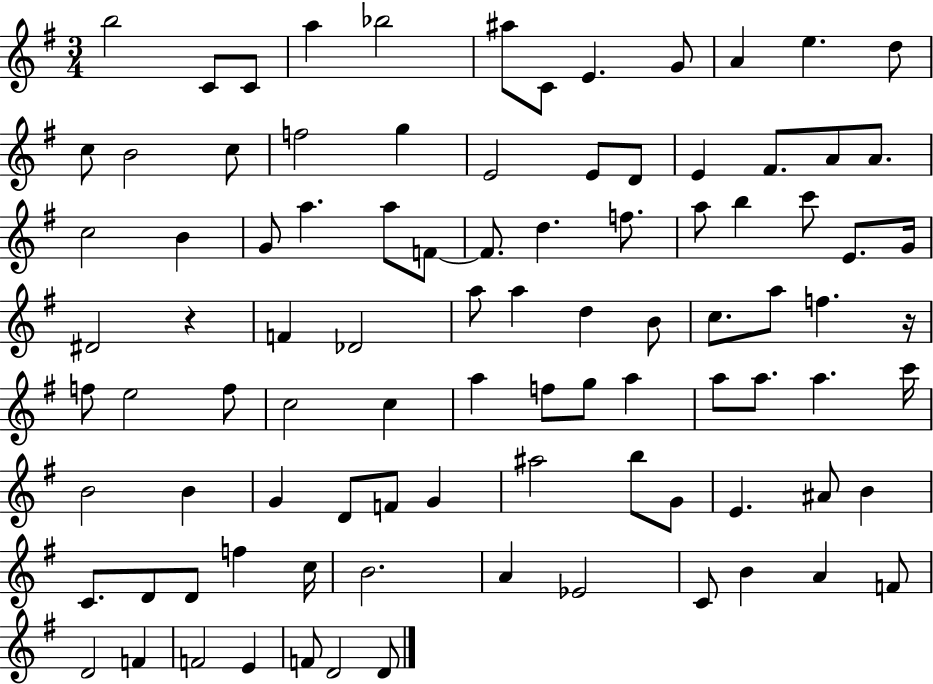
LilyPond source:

{
  \clef treble
  \numericTimeSignature
  \time 3/4
  \key g \major
  b''2 c'8 c'8 | a''4 bes''2 | ais''8 c'8 e'4. g'8 | a'4 e''4. d''8 | \break c''8 b'2 c''8 | f''2 g''4 | e'2 e'8 d'8 | e'4 fis'8. a'8 a'8. | \break c''2 b'4 | g'8 a''4. a''8 f'8~ | f'8. d''4. f''8. | a''8 b''4 c'''8 e'8. g'16 | \break dis'2 r4 | f'4 des'2 | a''8 a''4 d''4 b'8 | c''8. a''8 f''4. r16 | \break f''8 e''2 f''8 | c''2 c''4 | a''4 f''8 g''8 a''4 | a''8 a''8. a''4. c'''16 | \break b'2 b'4 | g'4 d'8 f'8 g'4 | ais''2 b''8 g'8 | e'4. ais'8 b'4 | \break c'8. d'8 d'8 f''4 c''16 | b'2. | a'4 ees'2 | c'8 b'4 a'4 f'8 | \break d'2 f'4 | f'2 e'4 | f'8 d'2 d'8 | \bar "|."
}